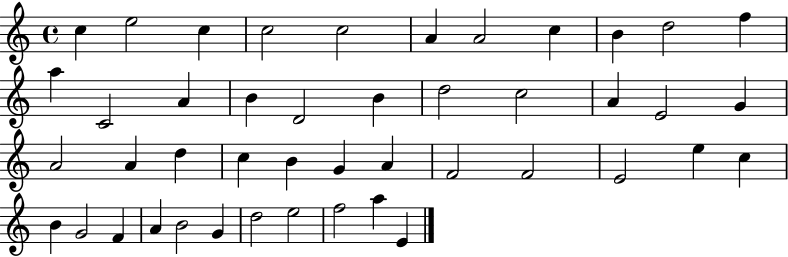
C5/q E5/h C5/q C5/h C5/h A4/q A4/h C5/q B4/q D5/h F5/q A5/q C4/h A4/q B4/q D4/h B4/q D5/h C5/h A4/q E4/h G4/q A4/h A4/q D5/q C5/q B4/q G4/q A4/q F4/h F4/h E4/h E5/q C5/q B4/q G4/h F4/q A4/q B4/h G4/q D5/h E5/h F5/h A5/q E4/q